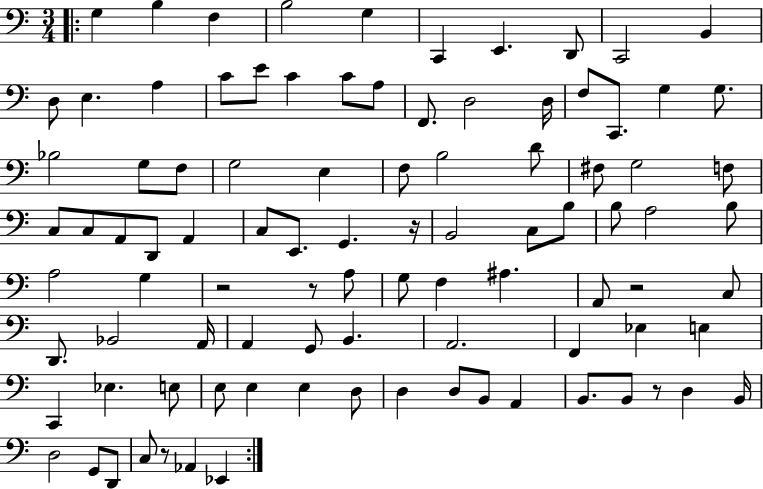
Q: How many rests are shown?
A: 6